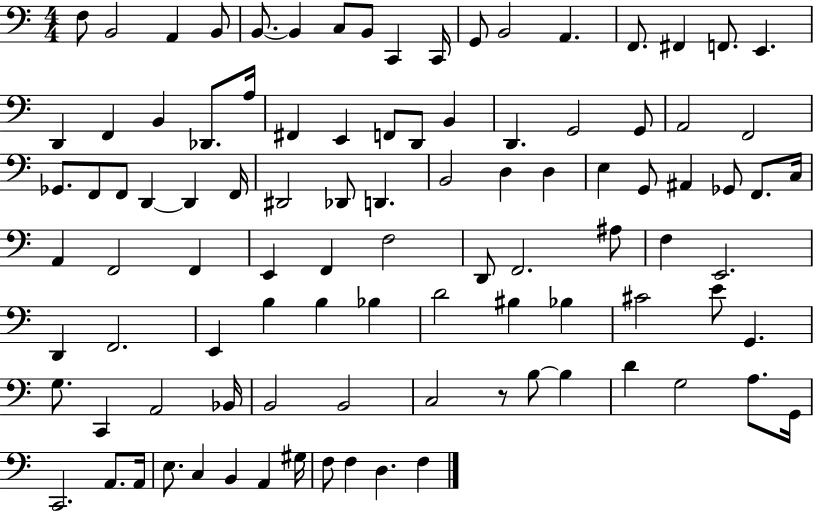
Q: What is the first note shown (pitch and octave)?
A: F3